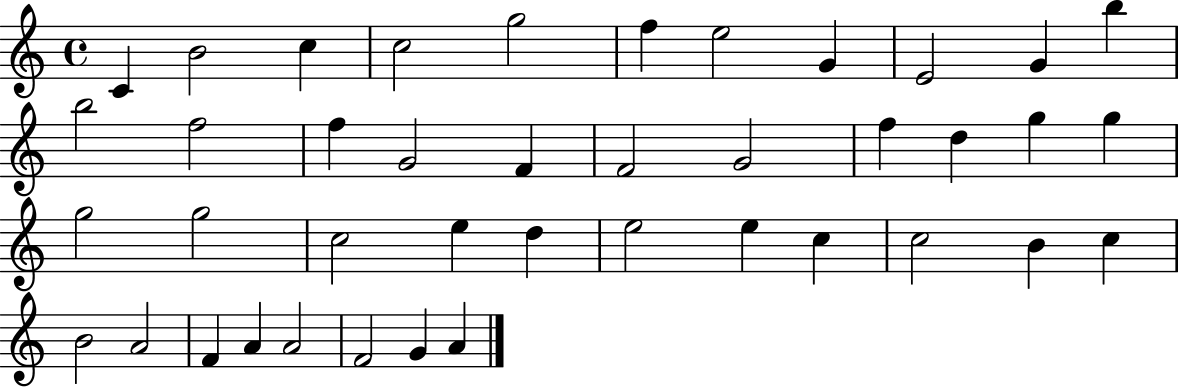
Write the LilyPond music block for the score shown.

{
  \clef treble
  \time 4/4
  \defaultTimeSignature
  \key c \major
  c'4 b'2 c''4 | c''2 g''2 | f''4 e''2 g'4 | e'2 g'4 b''4 | \break b''2 f''2 | f''4 g'2 f'4 | f'2 g'2 | f''4 d''4 g''4 g''4 | \break g''2 g''2 | c''2 e''4 d''4 | e''2 e''4 c''4 | c''2 b'4 c''4 | \break b'2 a'2 | f'4 a'4 a'2 | f'2 g'4 a'4 | \bar "|."
}